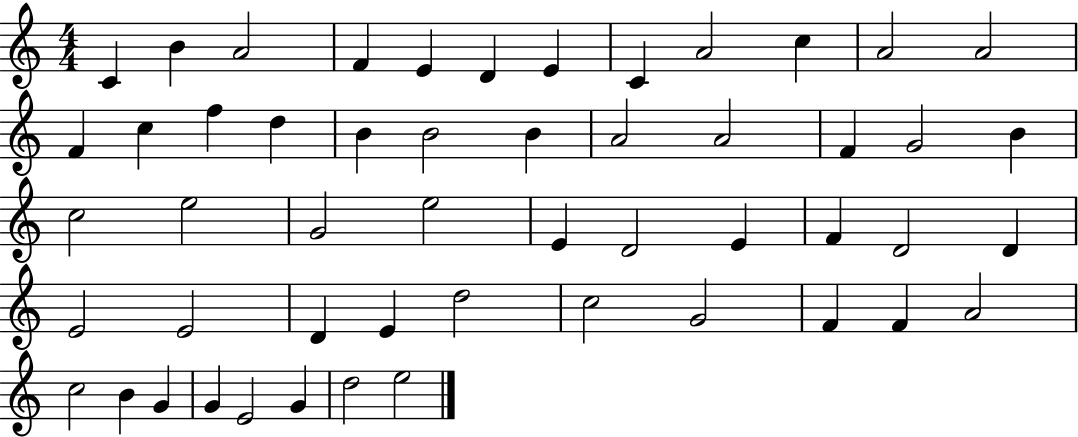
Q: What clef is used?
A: treble